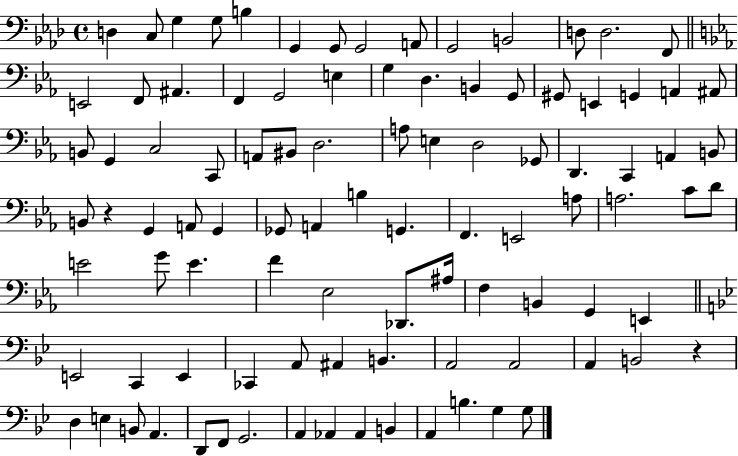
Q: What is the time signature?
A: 4/4